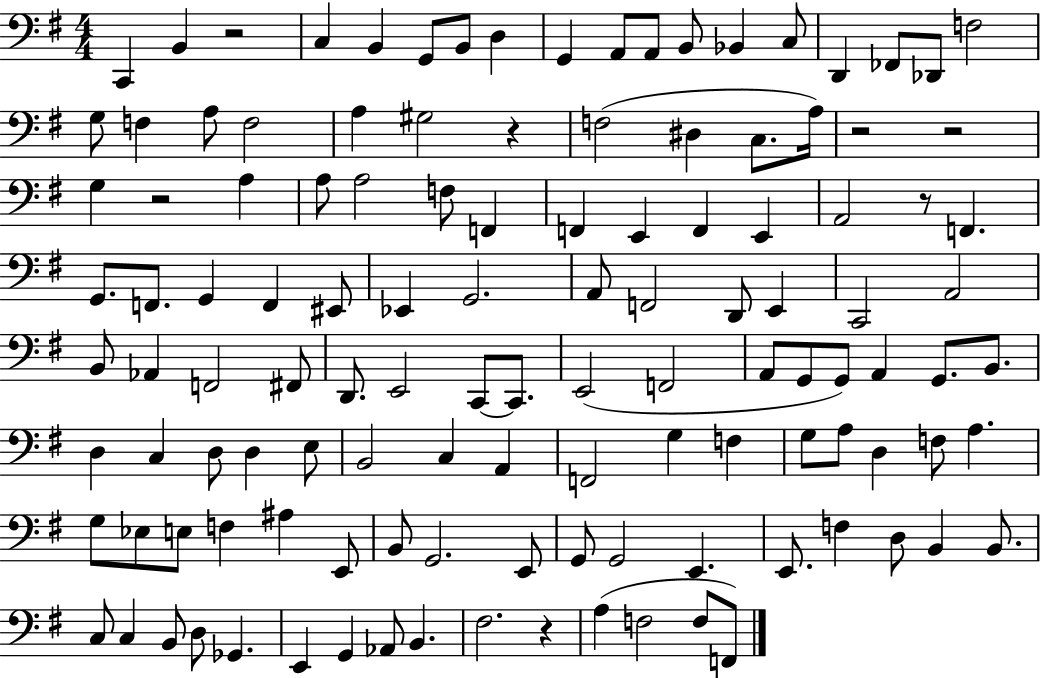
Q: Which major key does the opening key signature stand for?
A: G major